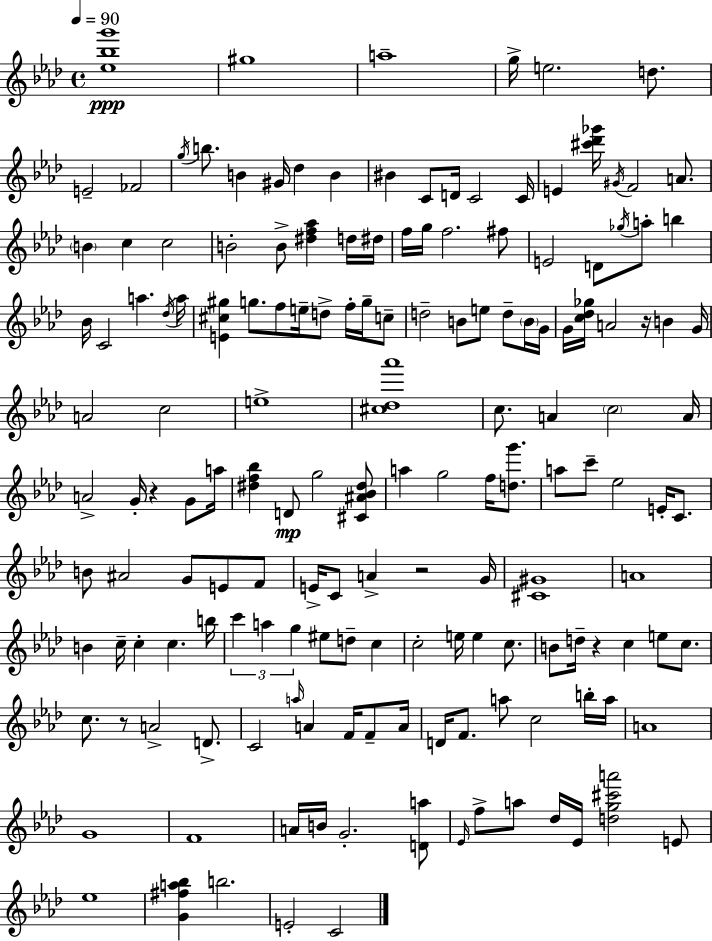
{
  \clef treble
  \time 4/4
  \defaultTimeSignature
  \key aes \major
  \tempo 4 = 90
  <ees'' bes'' g'''>1\ppp | gis''1 | a''1-- | g''16-> e''2. d''8. | \break e'2-- fes'2 | \acciaccatura { g''16 } b''8. b'4 gis'16 des''4 b'4 | bis'4 c'8 d'16 c'2 c'16 | e'4 <cis''' des''' ges'''>16 \acciaccatura { gis'16 } f'2 a'8. | \break \parenthesize b'4 c''4 c''2 | b'2-. b'8-> <dis'' f'' aes''>4 d''16 dis''16 | f''16 g''16 f''2. fis''8 | e'2 d'8 \acciaccatura { ges''16 } a''8-. b''4 | \break bes'16 c'2 a''4. \acciaccatura { des''16 } a''16 | <e' cis'' gis''>4 g''8. f''8 e''16-- d''8-> f''16-. g''16-- c''8-- | d''2-- b'8 e''8 d''8-- \parenthesize b'16 g'16 | g'16 <c'' des'' ges''>16 a'2 r16 b'4 g'16 | \break a'2 c''2 | e''1-> | <cis'' des'' aes'''>1 | c''8. a'4 \parenthesize c''2 a'16 | \break a'2-> g'16-. r4 g'8 a''16 | <dis'' f'' bes''>4 d'8\mp g''2 <cis' ais' bes' dis''>8 | a''4 g''2 f''16 <d'' g'''>8. | a''8 c'''8-- ees''2 e'16-. c'8. | \break b'8 ais'2 g'8 e'8 f'8 | e'16-> c'8 a'4-> r2 g'16 | <cis' gis'>1 | a'1 | \break b'4 c''16-- c''4-. c''4. b''16 | \tuplet 3/2 { c'''4 a''4 g''4 } eis''8 d''8-- c''4 | c''2-. e''16 e''4 c''8. | b'8 d''16-- r4 c''4 e''8 c''8. | \break c''8. r8 a'2-> d'8.-> | c'2 \grace { a''16 } a'4 f'16 f'8-- a'16 | d'16 f'8. a''8 c''2 b''16-. a''16 | a'1 | \break g'1 | f'1 | a'16 b'16 g'2.-. <d' a''>8 | \grace { ees'16 } f''8-> a''8 des''16 ees'16 <d'' g'' cis''' a'''>2 e'8 | \break ees''1 | <g' fis'' a'' bes''>4 b''2. | e'2-. c'2 | \bar "|."
}